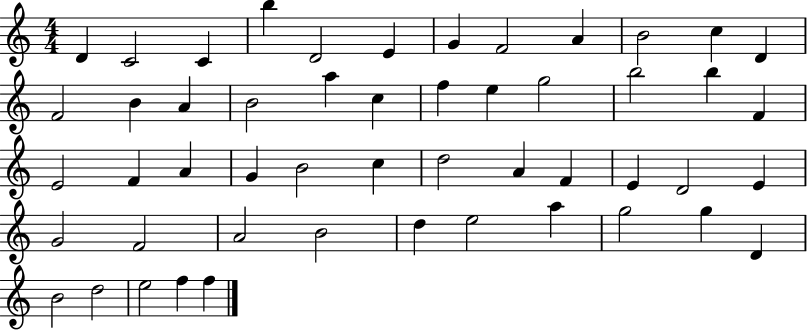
{
  \clef treble
  \numericTimeSignature
  \time 4/4
  \key c \major
  d'4 c'2 c'4 | b''4 d'2 e'4 | g'4 f'2 a'4 | b'2 c''4 d'4 | \break f'2 b'4 a'4 | b'2 a''4 c''4 | f''4 e''4 g''2 | b''2 b''4 f'4 | \break e'2 f'4 a'4 | g'4 b'2 c''4 | d''2 a'4 f'4 | e'4 d'2 e'4 | \break g'2 f'2 | a'2 b'2 | d''4 e''2 a''4 | g''2 g''4 d'4 | \break b'2 d''2 | e''2 f''4 f''4 | \bar "|."
}